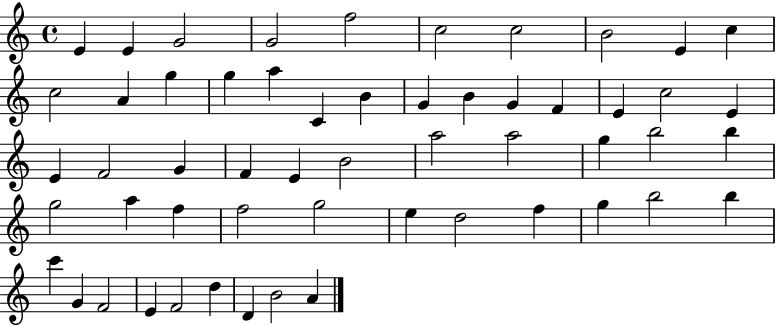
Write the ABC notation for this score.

X:1
T:
M:C
L:1/8
K:C
E2 E2 G4 | G4 f4 | c4 c4 | B4 E2 c2 |
c4 A2 g2 | g2 a2 C2 B2 | G2 B2 G2 F2 | E2 c4 E2 |
E2 F4 G2 | F2 E2 B4 | a4 a4 | g2 b4 b2 |
g4 a2 f2 | f4 g4 | e2 d4 f2 | g2 b4 b2 |
c'2 G2 F4 | E2 F4 d2 | D2 B4 A2 |]